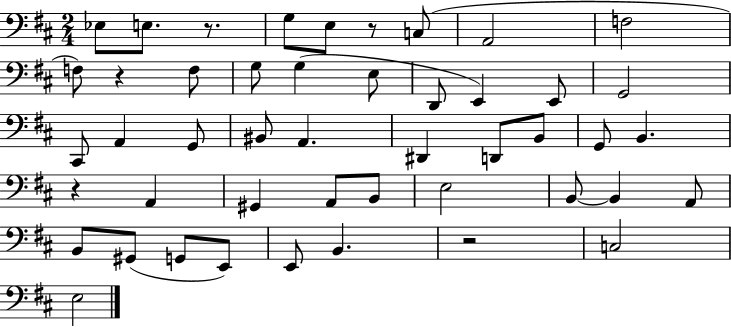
X:1
T:
M:2/4
L:1/8
K:D clef=bass
_E, =E,3/2 z3/2 | G, E, z (=C, | A,,4 | =F,4 |
=F,) z2 =F, | G, (G,2 E, | D,, E,,2) E,, | G,,4 |
C,, A,,2 G,, | ^B,, A,,3 | ^D,,2 =D,, B,, | G,, B,,3 |
z2 A,,2 | ^G,,2 A,, B,, | E,4 | B,,- B,,2 A,, |
B,, (^G,, =G,, E,,) | E,, B,,3 | z4 | =C,4 |
E,4 |]